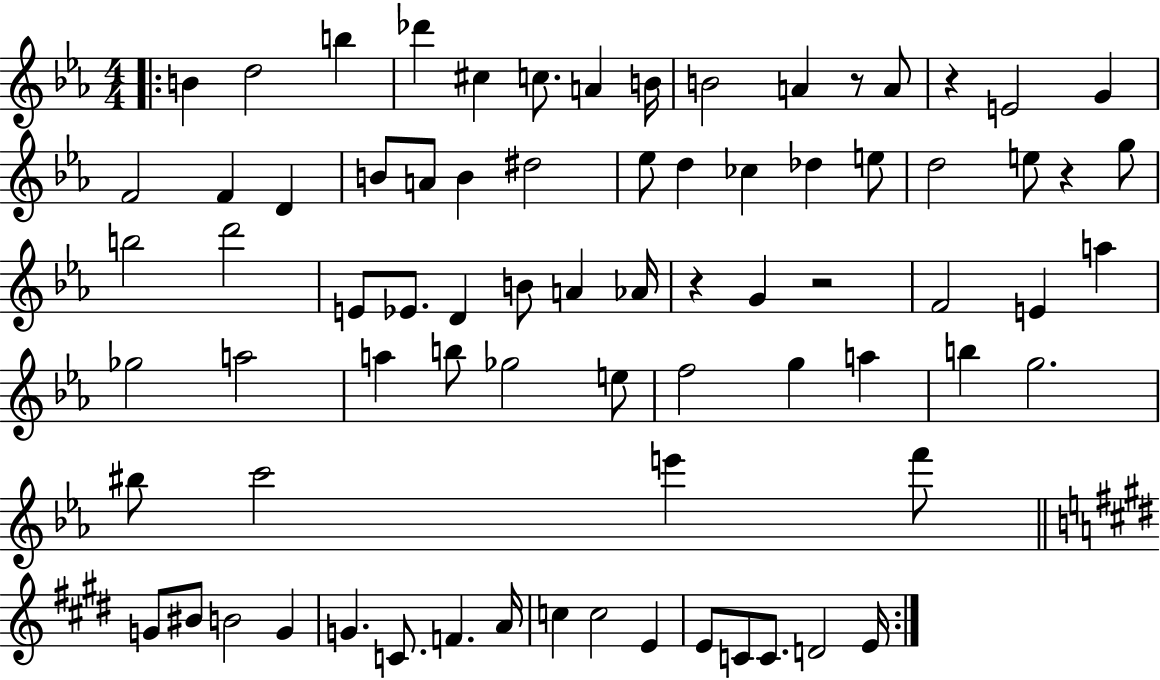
X:1
T:
M:4/4
L:1/8
K:Eb
|: =B2 d4 =b2 | _d'2 ^c2 =c3/2 =A2 =B/2 | =B4 =A2 z =A | z2 =E4 G2 |
F4 F2 D2 | =B =A =B2 ^d4 | e d2 _c2 _d2 =e | d4 =e z2 g |
=b4 d'4 | =E _E3/2 D2 =B =A2 _A/2 | z2 G2 z4 | F4 =E2 =a2 |
_g4 =a4 | =a2 =b _g4 =e | f4 g2 =a2 | =b2 g6 |
^b c'4 =e'2 f' ||
K:E
=G ^B =B4 =G2 | =G3 =C3/2 =F3 A/2 | =c2 =c4 E2 | E =C =C3/2 =D4 E/2 :|